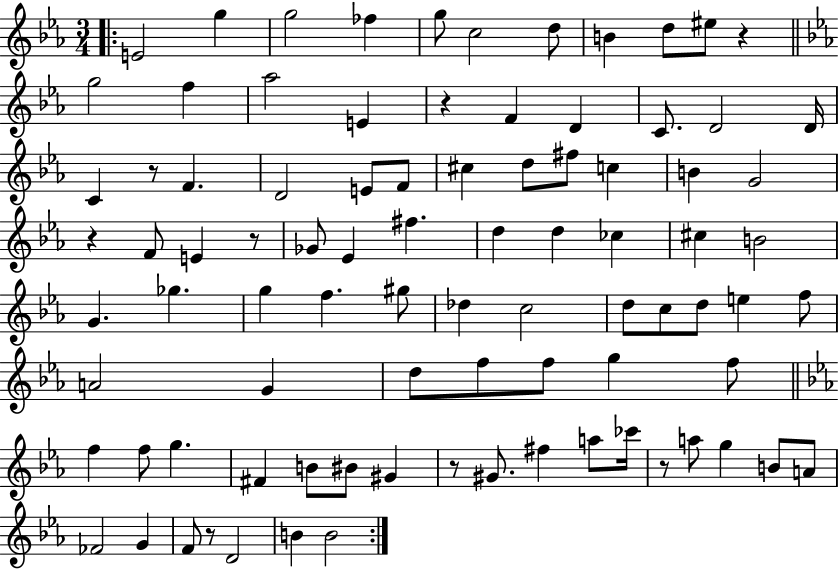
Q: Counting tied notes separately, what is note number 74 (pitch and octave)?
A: A4